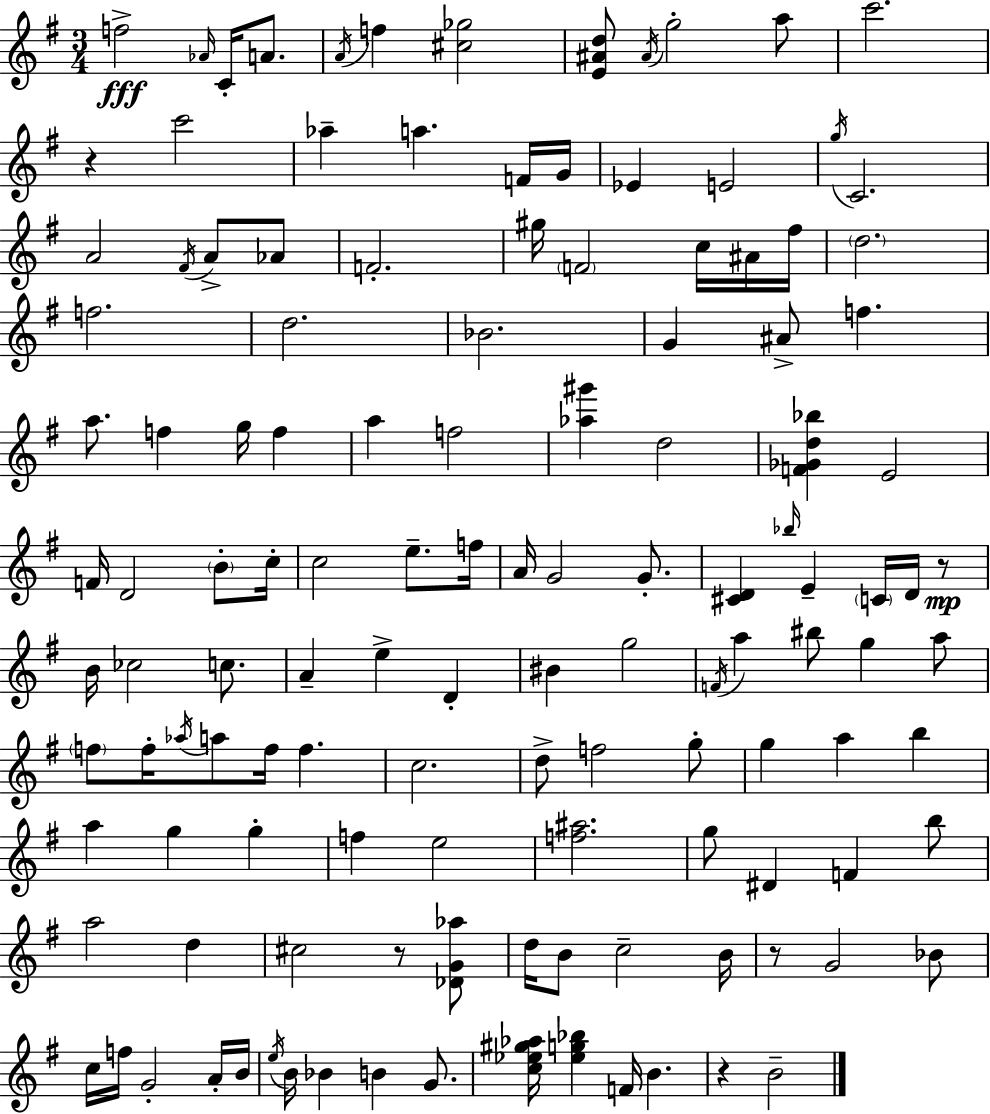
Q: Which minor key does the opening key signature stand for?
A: E minor